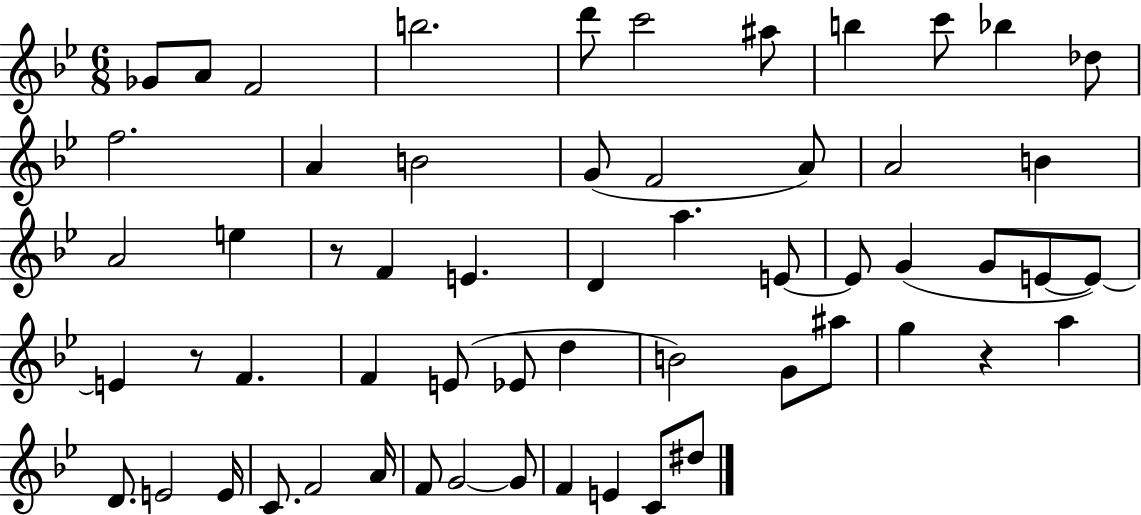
Gb4/e A4/e F4/h B5/h. D6/e C6/h A#5/e B5/q C6/e Bb5/q Db5/e F5/h. A4/q B4/h G4/e F4/h A4/e A4/h B4/q A4/h E5/q R/e F4/q E4/q. D4/q A5/q. E4/e E4/e G4/q G4/e E4/e E4/e E4/q R/e F4/q. F4/q E4/e Eb4/e D5/q B4/h G4/e A#5/e G5/q R/q A5/q D4/e. E4/h E4/s C4/e. F4/h A4/s F4/e G4/h G4/e F4/q E4/q C4/e D#5/e